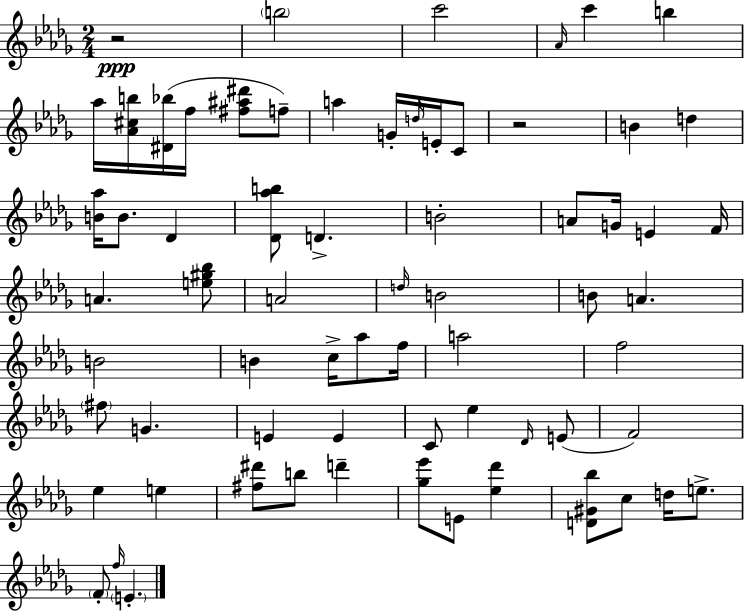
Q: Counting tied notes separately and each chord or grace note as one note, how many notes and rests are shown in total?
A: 68